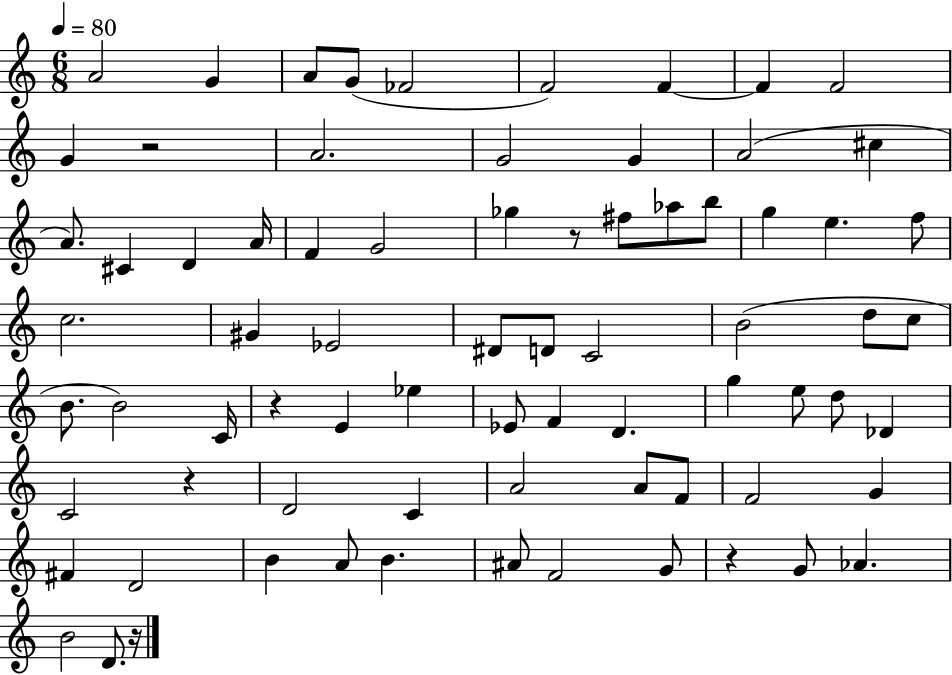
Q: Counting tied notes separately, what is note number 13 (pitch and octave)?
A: G4